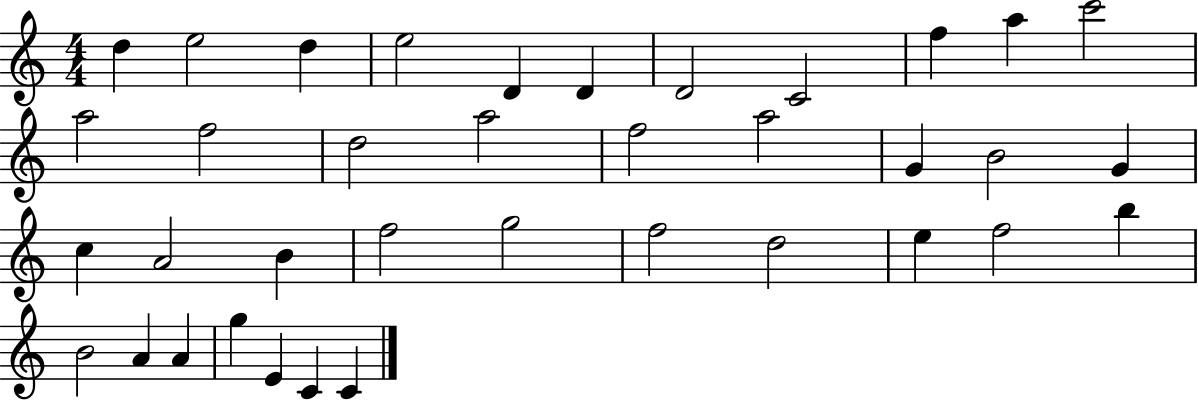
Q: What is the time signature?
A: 4/4